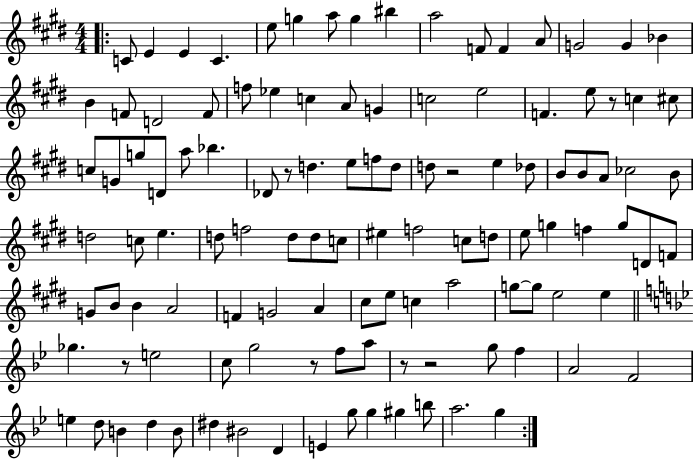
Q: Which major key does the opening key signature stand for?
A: E major